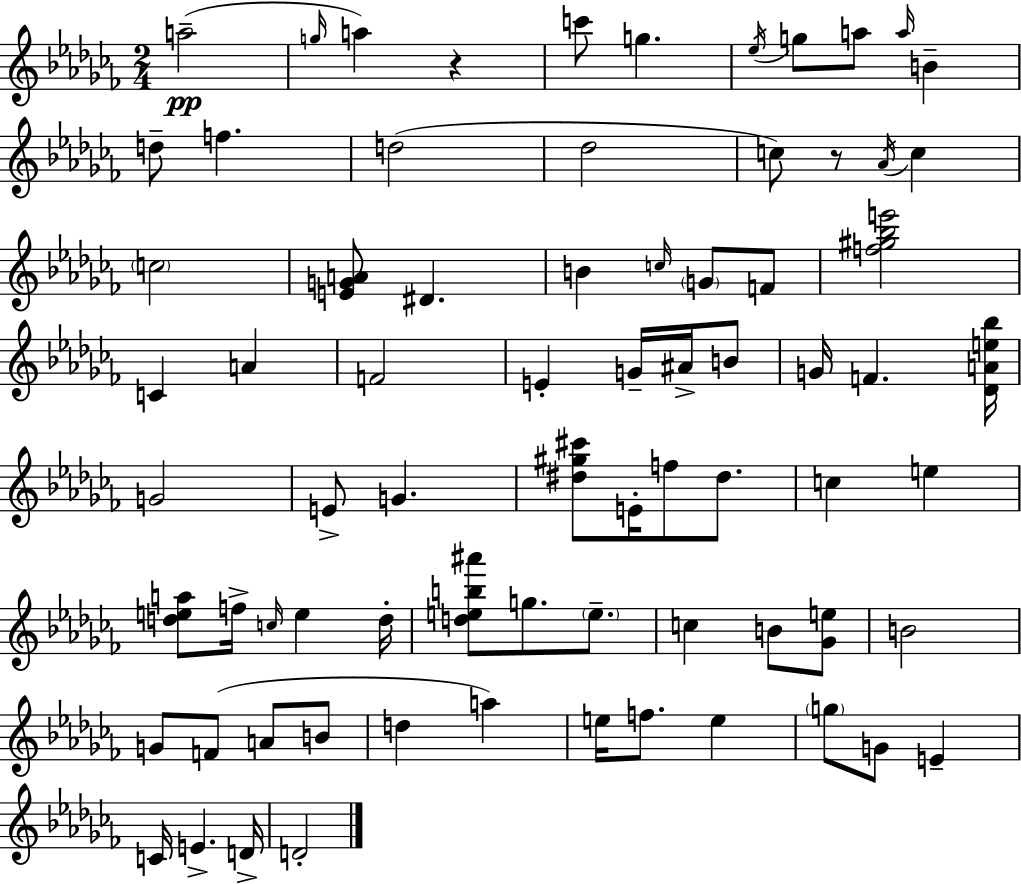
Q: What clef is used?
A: treble